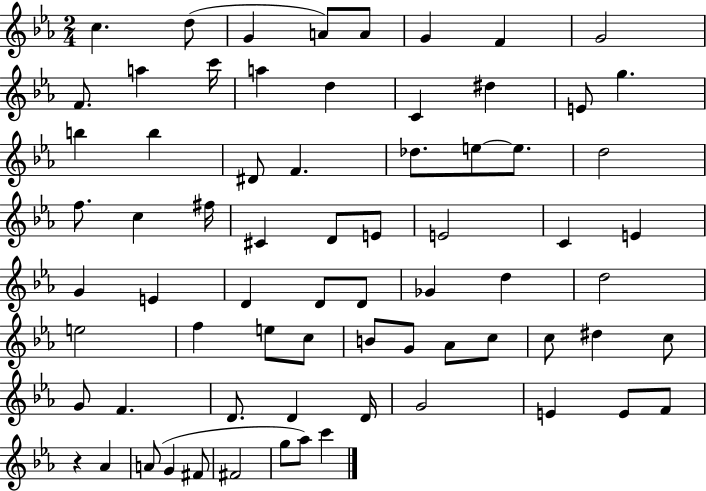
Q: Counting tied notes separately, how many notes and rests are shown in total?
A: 71